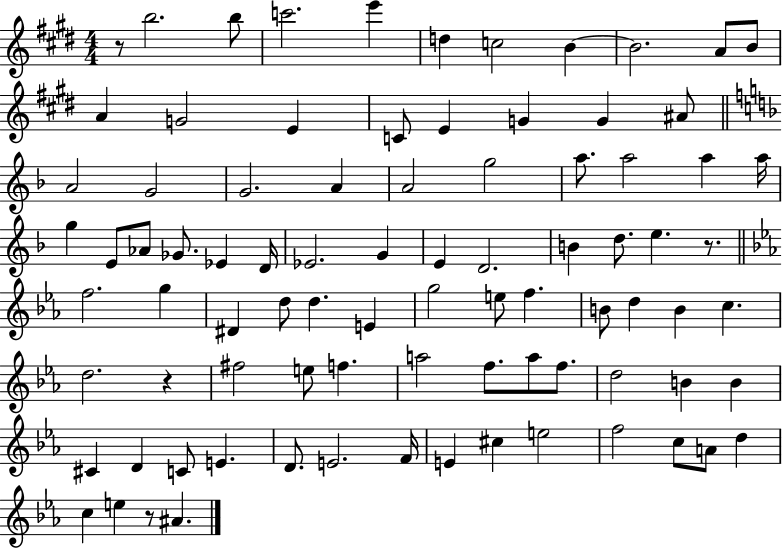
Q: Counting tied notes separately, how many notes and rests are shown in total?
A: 86